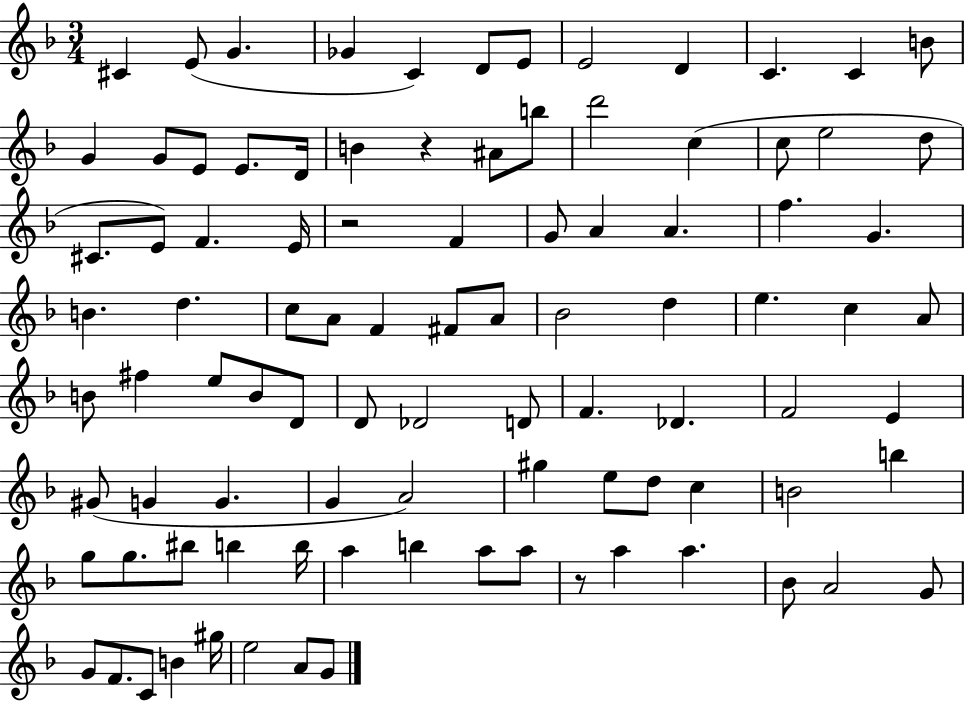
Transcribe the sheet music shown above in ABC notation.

X:1
T:
M:3/4
L:1/8
K:F
^C2 (E G3 | _G2 C2) D E | E4 D2 | C3 C2 =B |
G2 G E E3/2 D/2 | =B2 z2 ^A =b | d'4 (c2 | c e4 d |
^C3/2 E) F3 E/2 | z4 F2 | G A2 A3 | f3 G3 |
=B3 d3 | c A F2 ^F A | B4 d2 | e3 c2 A |
=B ^f2 e =B D | D _D4 =D | F3 _D3 | F4 E2 |
(^G =G2 =G3 | G2 A4) | ^g2 e d c2 | =B4 =b2 |
g g3/2 ^b =b2 =b/2 | a2 =b2 a a | z a2 a3 | B A4 G |
G F3/2 C =B2 ^g/2 | e4 A G |]